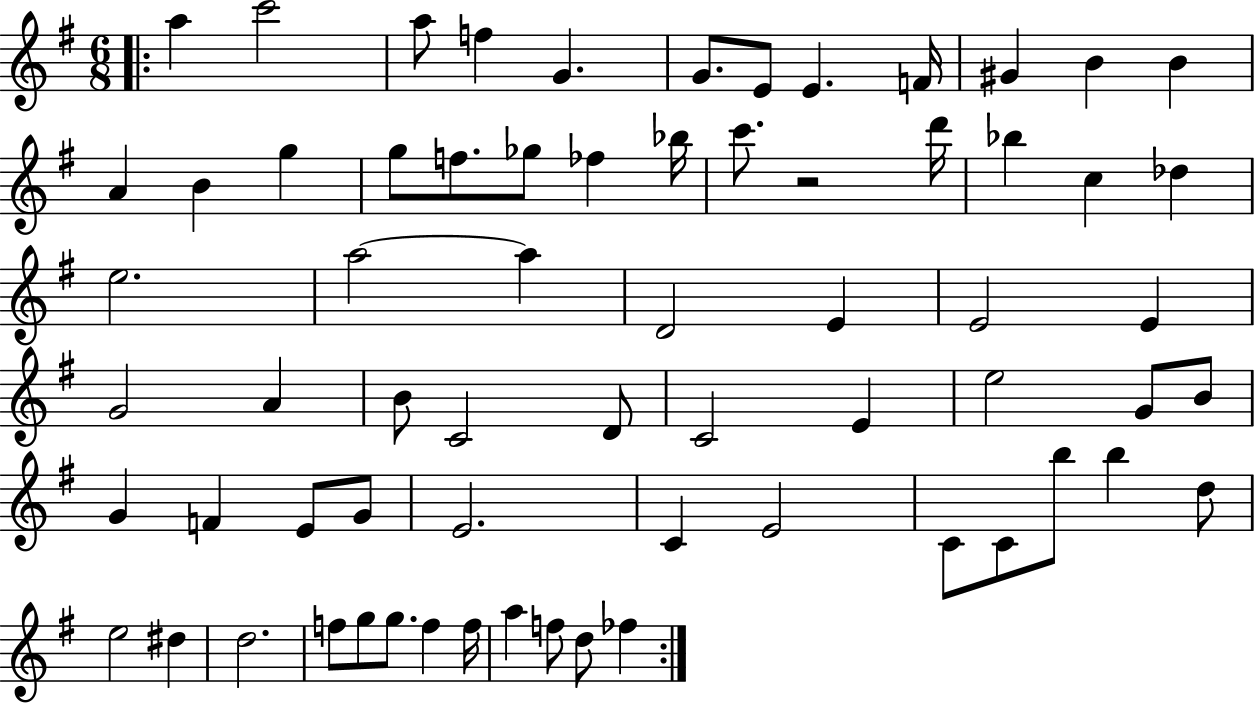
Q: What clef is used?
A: treble